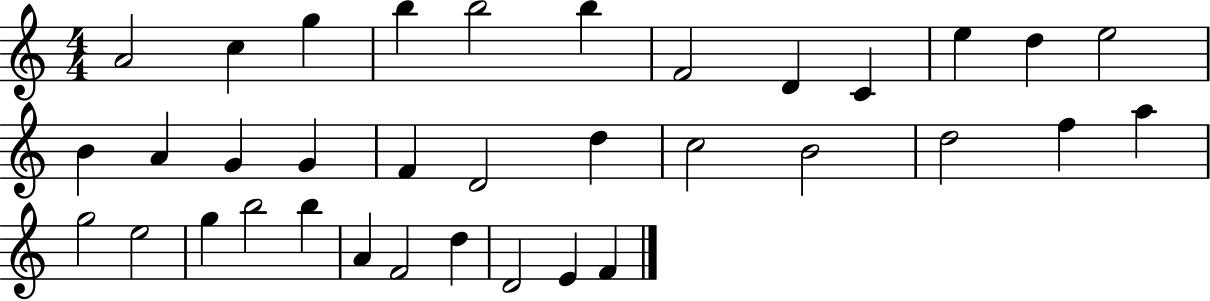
{
  \clef treble
  \numericTimeSignature
  \time 4/4
  \key c \major
  a'2 c''4 g''4 | b''4 b''2 b''4 | f'2 d'4 c'4 | e''4 d''4 e''2 | \break b'4 a'4 g'4 g'4 | f'4 d'2 d''4 | c''2 b'2 | d''2 f''4 a''4 | \break g''2 e''2 | g''4 b''2 b''4 | a'4 f'2 d''4 | d'2 e'4 f'4 | \break \bar "|."
}